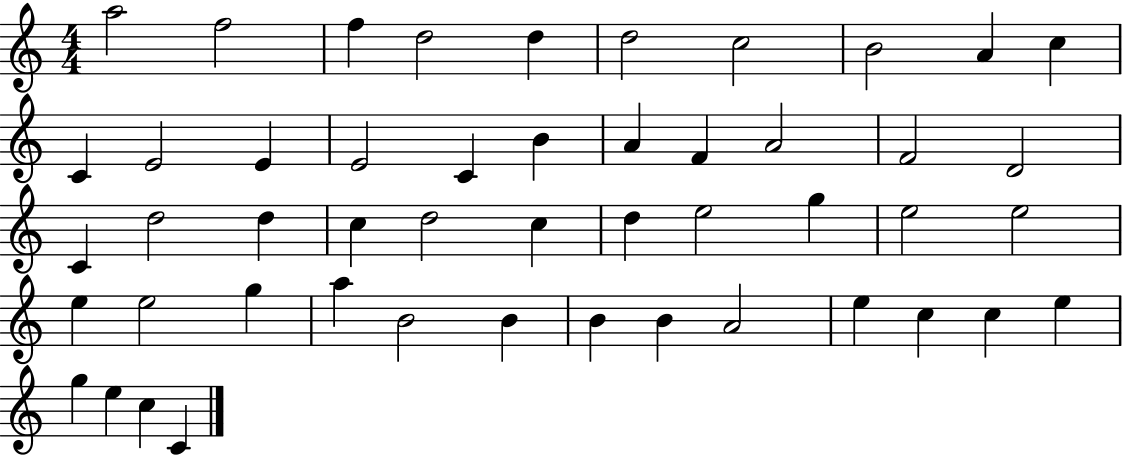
X:1
T:
M:4/4
L:1/8
K:C
a4 f4 | f2 d4 d2 | d4 c4 | B4 A2 c2 |
C2 E4 E2 | E4 C2 B2 | A2 F2 A4 | F4 D4 |
C2 d4 d2 | c2 d4 c2 | d2 e4 g2 | e4 e4 |
e2 e4 g2 | a2 B4 B2 | B2 B2 A4 | e2 c2 c2 e2 |
g2 e2 c2 C2 |]